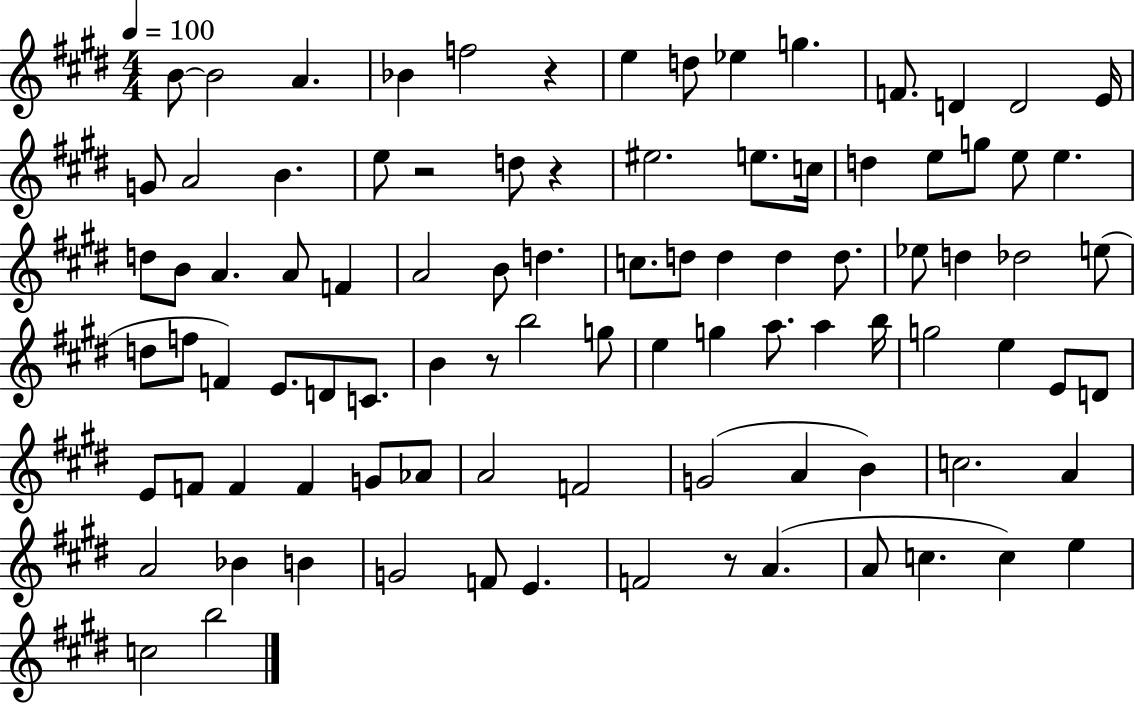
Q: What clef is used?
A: treble